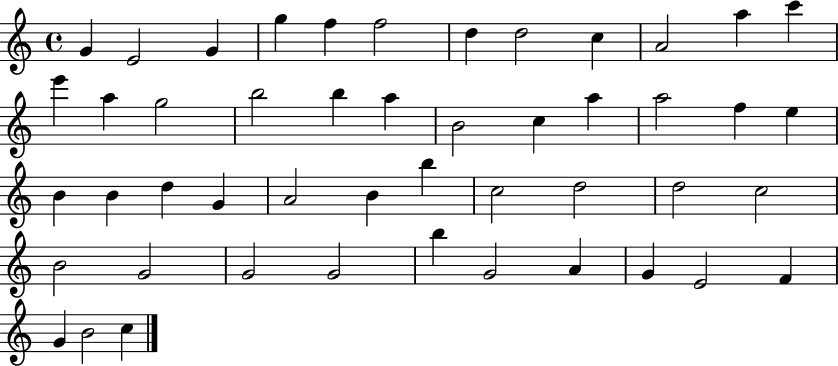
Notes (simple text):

G4/q E4/h G4/q G5/q F5/q F5/h D5/q D5/h C5/q A4/h A5/q C6/q E6/q A5/q G5/h B5/h B5/q A5/q B4/h C5/q A5/q A5/h F5/q E5/q B4/q B4/q D5/q G4/q A4/h B4/q B5/q C5/h D5/h D5/h C5/h B4/h G4/h G4/h G4/h B5/q G4/h A4/q G4/q E4/h F4/q G4/q B4/h C5/q